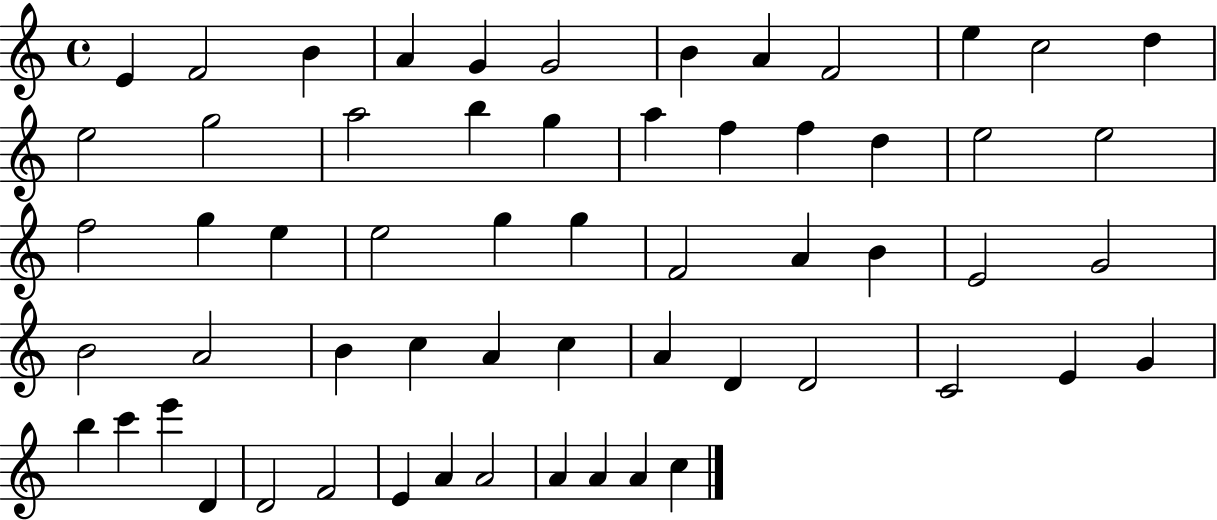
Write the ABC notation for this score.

X:1
T:
M:C
L:1/8
K:C
E2 F4 B2 | A2 G2 G4 | B2 A2 F4 | e2 c4 d2 |
e4 g4 | a4 b2 g2 | a2 f2 f2 d2 | e4 e4 |
f4 g2 e2 | e4 g2 g2 | F4 A2 B2 | E4 G4 |
B4 A4 | B2 c2 A2 c2 | A2 D2 D4 | C4 E2 G2 |
b2 c'2 e'2 D2 | D4 F4 | E2 A2 A4 | A2 A2 A2 c2 |]